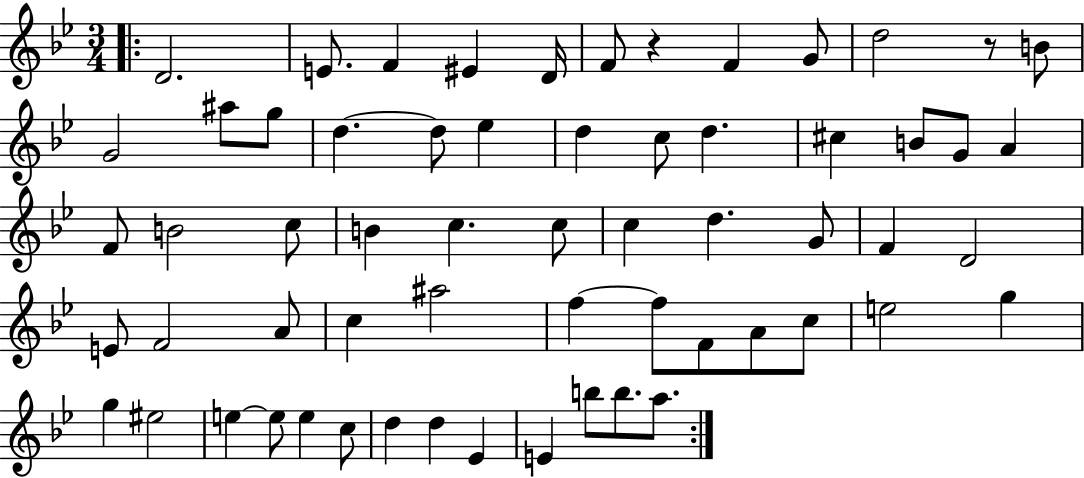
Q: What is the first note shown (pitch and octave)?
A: D4